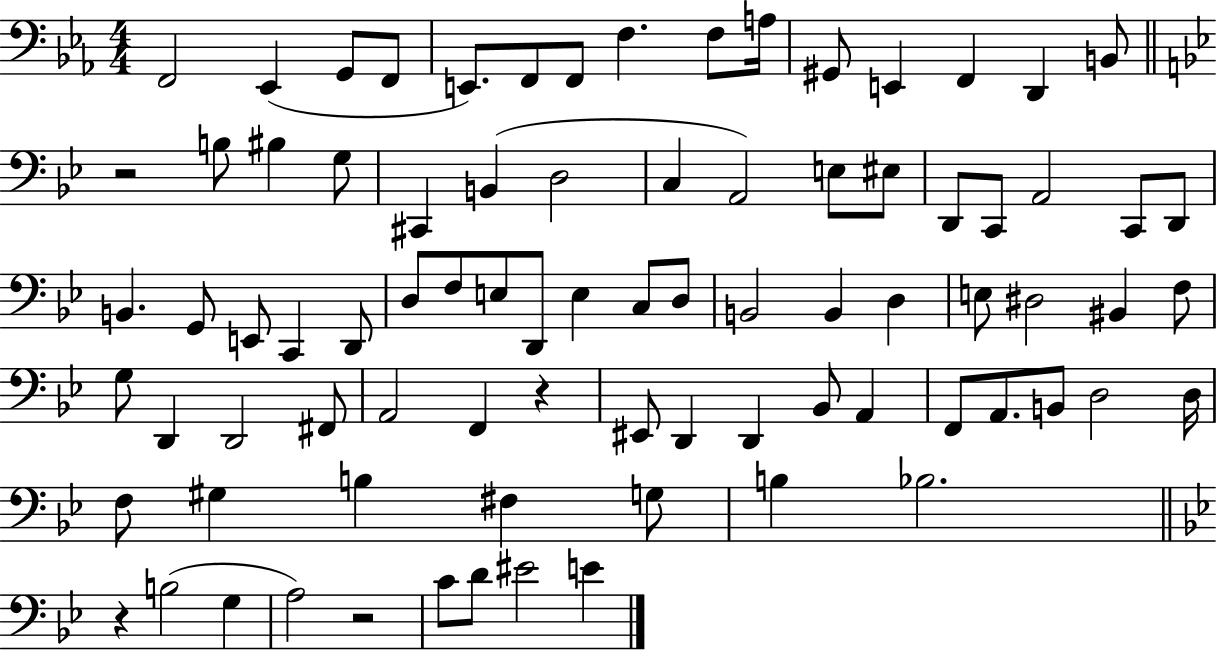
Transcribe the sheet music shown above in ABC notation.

X:1
T:
M:4/4
L:1/8
K:Eb clef=bass
F,,4 (E,,2 G,, F,, | =E,,3/2) F,, F,, F,3 F, =A,/2 | ^G,, =E,,2 F,,2 D,,2 =B,, ||
K:Bb clef=bass
z4 =B, ^B,2 G, | ^C,,2 (=B,,2 D,4 | C,2 A,,4) =E, ^E, | D,, C,, A,,4 C,, D,, |
=B,,3 G,, =E,, C,,2 D,, | D, F, =E, D,, =E,2 C, D, | =B,,4 =B,,2 D,2 | =E, ^D,4 ^B,,2 F, |
G, D,,2 D,,4 ^F,, | A,,4 F,,2 z2 | ^E,, D,,2 D,,2 B,, A,,2 | F,, A,,3/2 =B,, D,4 D,/2 |
F, ^G,2 =B,2 ^F,2 =G, | =B,2 _B,6 ||
K:Bb clef=bass
z2 (=B,4 G,2 | A,4) z4 | C D ^E4 =E2 |]